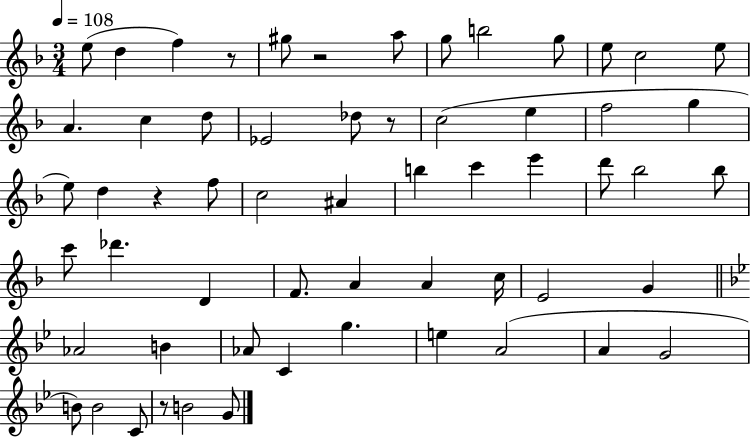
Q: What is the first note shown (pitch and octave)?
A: E5